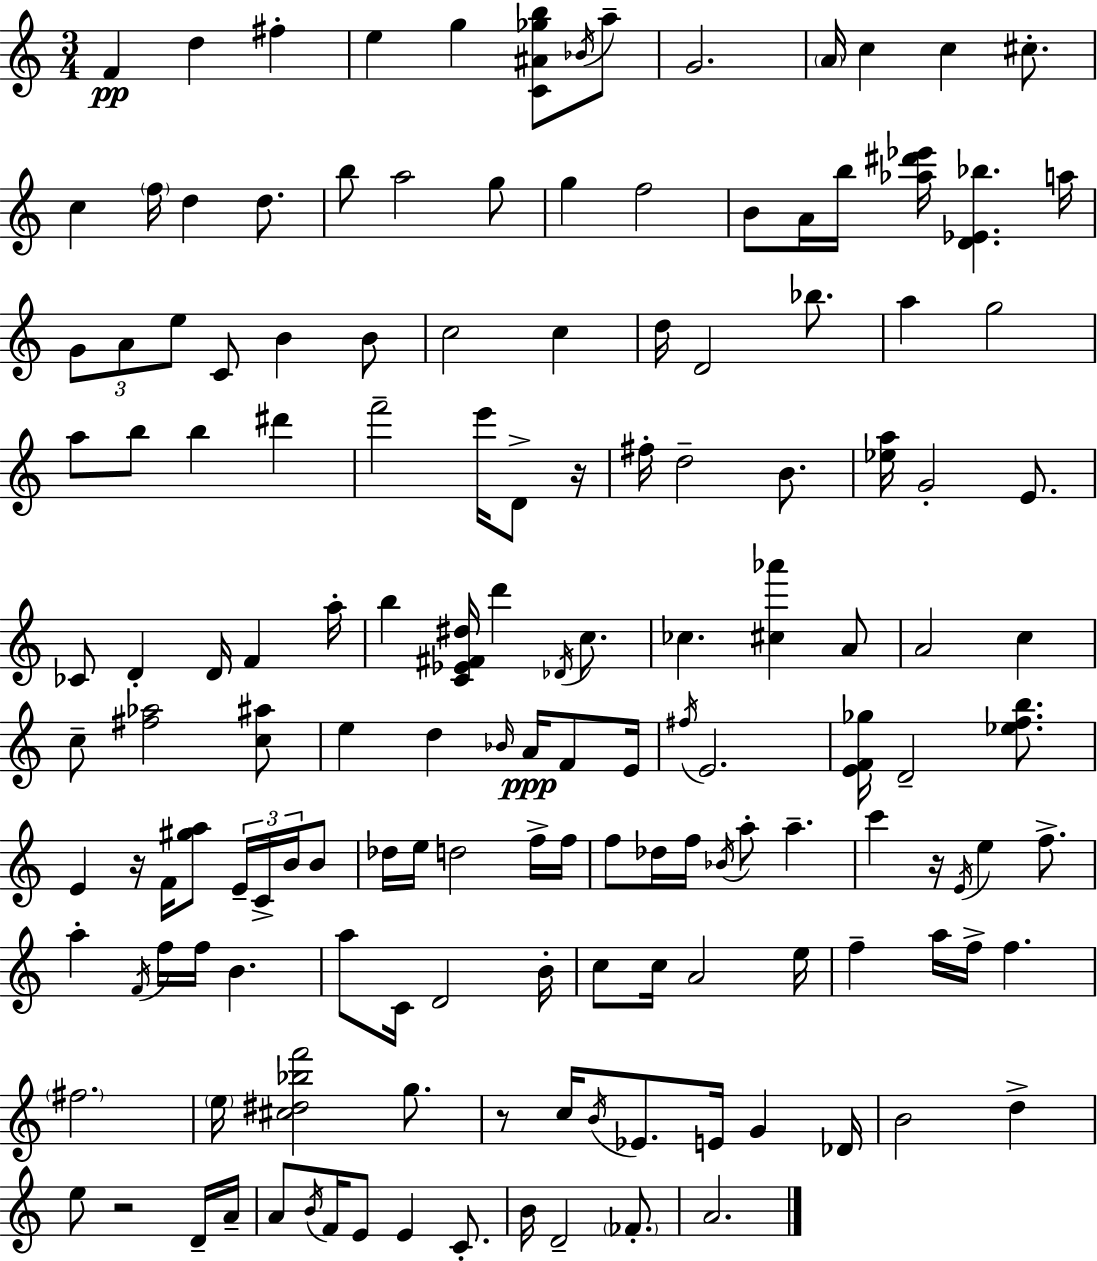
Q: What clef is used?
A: treble